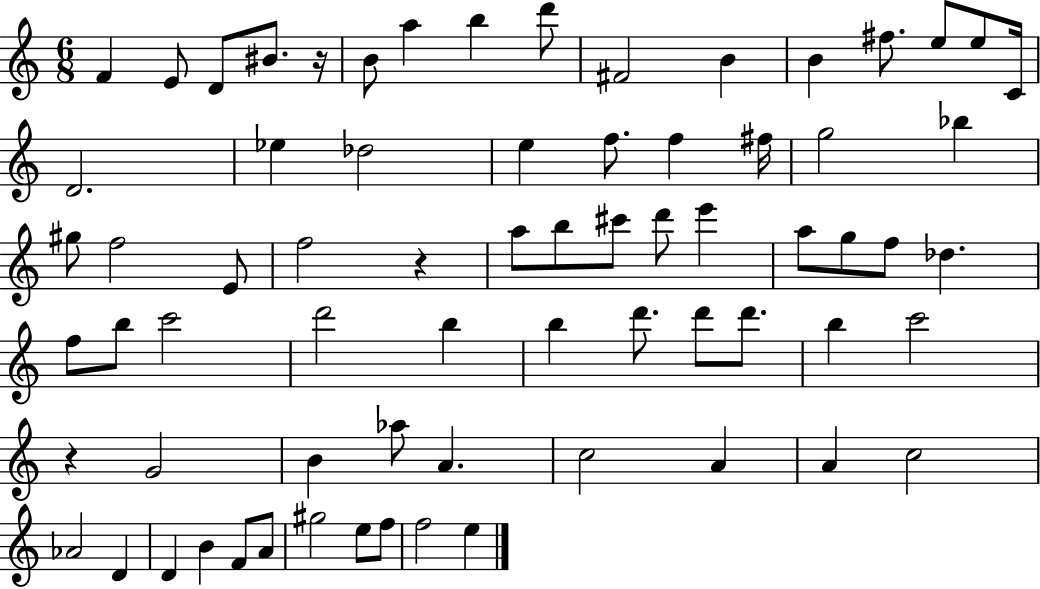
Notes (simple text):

F4/q E4/e D4/e B#4/e. R/s B4/e A5/q B5/q D6/e F#4/h B4/q B4/q F#5/e. E5/e E5/e C4/s D4/h. Eb5/q Db5/h E5/q F5/e. F5/q F#5/s G5/h Bb5/q G#5/e F5/h E4/e F5/h R/q A5/e B5/e C#6/e D6/e E6/q A5/e G5/e F5/e Db5/q. F5/e B5/e C6/h D6/h B5/q B5/q D6/e. D6/e D6/e. B5/q C6/h R/q G4/h B4/q Ab5/e A4/q. C5/h A4/q A4/q C5/h Ab4/h D4/q D4/q B4/q F4/e A4/e G#5/h E5/e F5/e F5/h E5/q